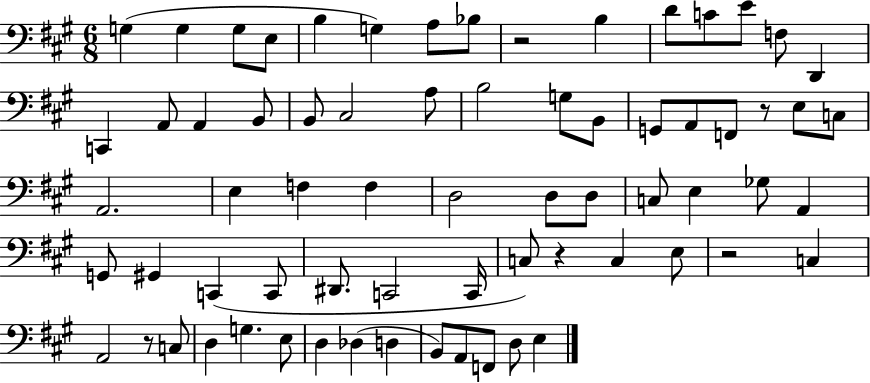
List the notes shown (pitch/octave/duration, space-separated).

G3/q G3/q G3/e E3/e B3/q G3/q A3/e Bb3/e R/h B3/q D4/e C4/e E4/e F3/e D2/q C2/q A2/e A2/q B2/e B2/e C#3/h A3/e B3/h G3/e B2/e G2/e A2/e F2/e R/e E3/e C3/e A2/h. E3/q F3/q F3/q D3/h D3/e D3/e C3/e E3/q Gb3/e A2/q G2/e G#2/q C2/q C2/e D#2/e. C2/h C2/s C3/e R/q C3/q E3/e R/h C3/q A2/h R/e C3/e D3/q G3/q. E3/e D3/q Db3/q D3/q B2/e A2/e F2/e D3/e E3/q